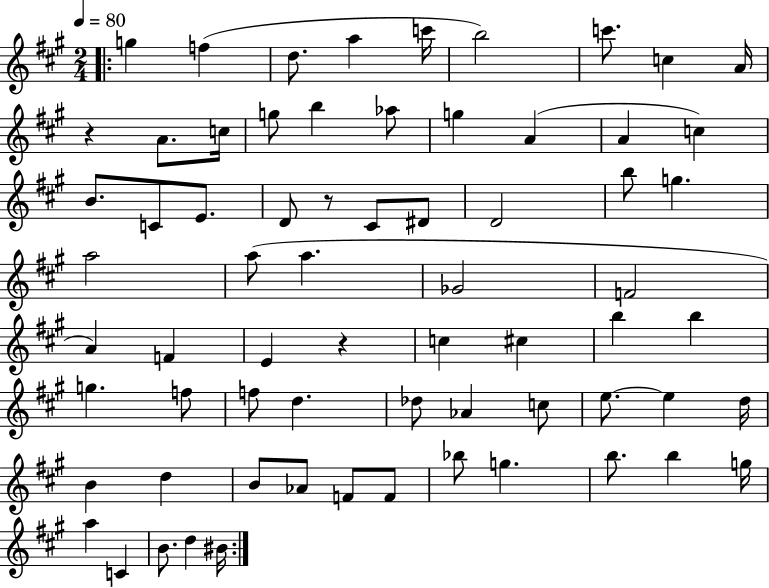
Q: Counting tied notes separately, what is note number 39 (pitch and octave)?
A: B5